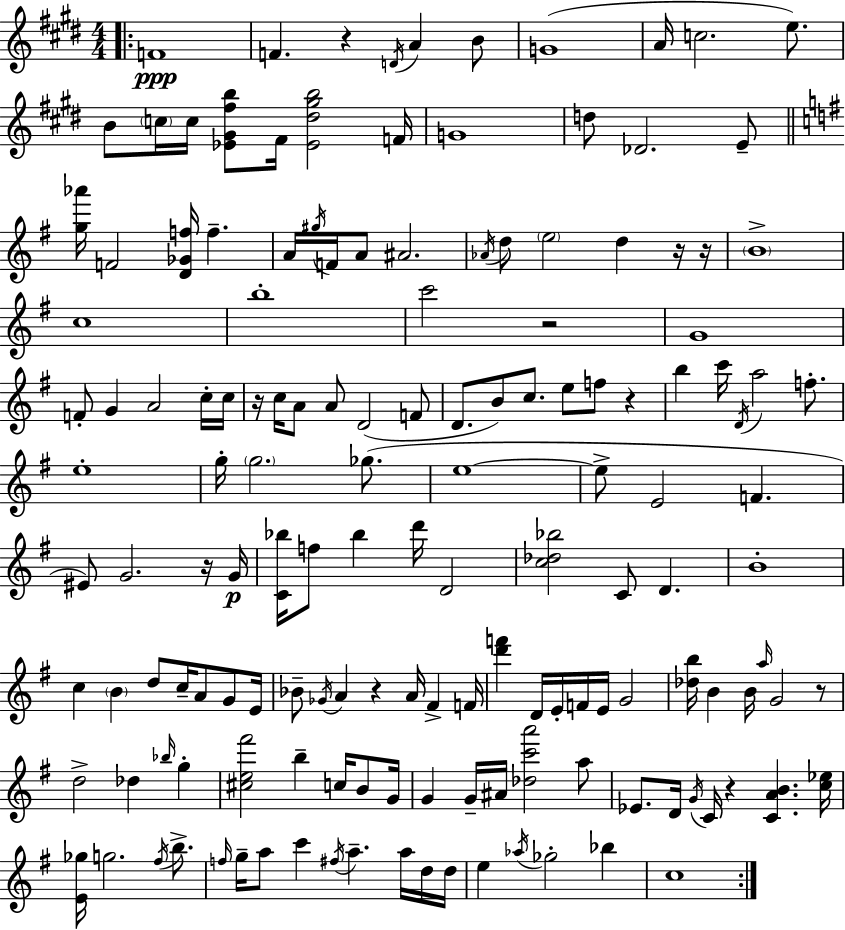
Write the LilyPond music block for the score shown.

{
  \clef treble
  \numericTimeSignature
  \time 4/4
  \key e \major
  \repeat volta 2 { \bar ".|:" f'1\ppp | f'4. r4 \acciaccatura { d'16 } a'4 b'8 | g'1( | a'16 c''2. e''8.) | \break b'8 \parenthesize c''16 c''16 <ees' gis' fis'' b''>8 fis'16 <ees' dis'' gis'' b''>2 f'16 | g'1 | d''8 des'2. e'8-- | \bar "||" \break \key g \major <g'' aes'''>16 f'2 <d' ges' f''>16 f''4.-- | a'16 \acciaccatura { gis''16 } f'16 a'8 ais'2. | \acciaccatura { aes'16 } d''8 \parenthesize e''2 d''4 r16 r16 | \parenthesize b'1-> | \break c''1 | b''1-. | c'''2 r2 | g'1 | \break f'8-. g'4 a'2 c''16-. c''16 | r16 c''16 a'8 a'8 d'2( f'8 | d'8. b'8) c''8. e''8 f''8 r4 | b''4 c'''16 \acciaccatura { d'16 } a''2 f''8.-. | \break e''1-. | g''16-. \parenthesize g''2. ges''8.( | e''1~ | e''8-> e'2 f'4. | \break eis'8) g'2. r16 g'16\p | <c' bes''>16 f''8 bes''4 d'''16 d'2 | <c'' des'' bes''>2 c'8 d'4. | b'1-. | \break c''4 \parenthesize b'4 d''8 c''16-- a'8 g'8 e'16 | bes'8-- \acciaccatura { ges'16 } a'4 r4 a'16 fis'4-> f'16 | <d''' f'''>4 d'16 e'16-. f'16 e'16 g'2 | <des'' b''>16 b'4 b'16 \grace { a''16 } g'2 r8 | \break d''2-> des''4 \grace { bes''16 } g''4-. | <cis'' e'' fis'''>2 b''4-- c''16 b'8 g'16 | g'4 g'16-- ais'16 <des'' c''' a'''>2 a''8 | ees'8. d'16 \acciaccatura { g'16 } c'16 r4 <c' a' b'>4. <c'' ees''>16 | \break <e' ges''>16 g''2. \acciaccatura { fis''16 } b''8.-> | \grace { f''16 } g''16-- a''8 c'''4 \acciaccatura { fis''16 } a''4.-- a''16 d''16 d''16 | e''4 \acciaccatura { aes''16 } ges''2-. bes''4 | c''1 | \break }
}